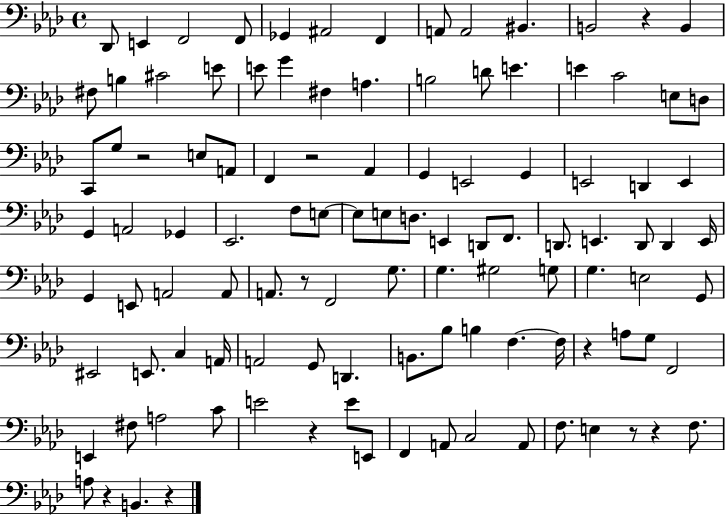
X:1
T:
M:C
L:1/8
K:Ab clef=bass
D,, =E,,2 F,,4 F,, | _G,,2 ^A,,4 F,,2 | =A,, =A,,4 ^B,,3 | =B,,4 z2 =B,,2 |
^F, =B,2 ^C4 =E | =E G2 ^F,2 =A,3 | =B,4 =D =E3 | =E2 C4 =E, =D, |
C,, G, z4 =E, =A,, | F,,2 z4 A,,2 | G,,2 =E,,4 G,,2 | =E,,4 =D,,2 =E,,2 |
G,,2 =A,,4 _G,,2 | E,,6 F, =E,- | =E, =E, =D,3/2 =E,,2 =D,, F,,3/2 | =D,,3/2 =E,,3 =D,, =D,,2 =E,,/2 |
G,,2 =E,, =A,,4 =A,, | =A,,3/2 z F,,4 G,3/2 | G,3 ^G,4 =G, | G,3 =E,4 G,, |
^E,,4 =E,,3/2 C,2 =A,,/2 | =A,,4 G,, =D,,3 | =B,,3/2 _B, =B,2 F,3- F,/2 | z2 =A, G, F,,4 |
=E,,2 ^F, =A,4 C | =E4 z2 =E =E,, | F,,2 =A,, C,4 =A,, | F,3/2 =E,2 z z2 F,3/2 |
=A, z2 =B,,3 z2 |]